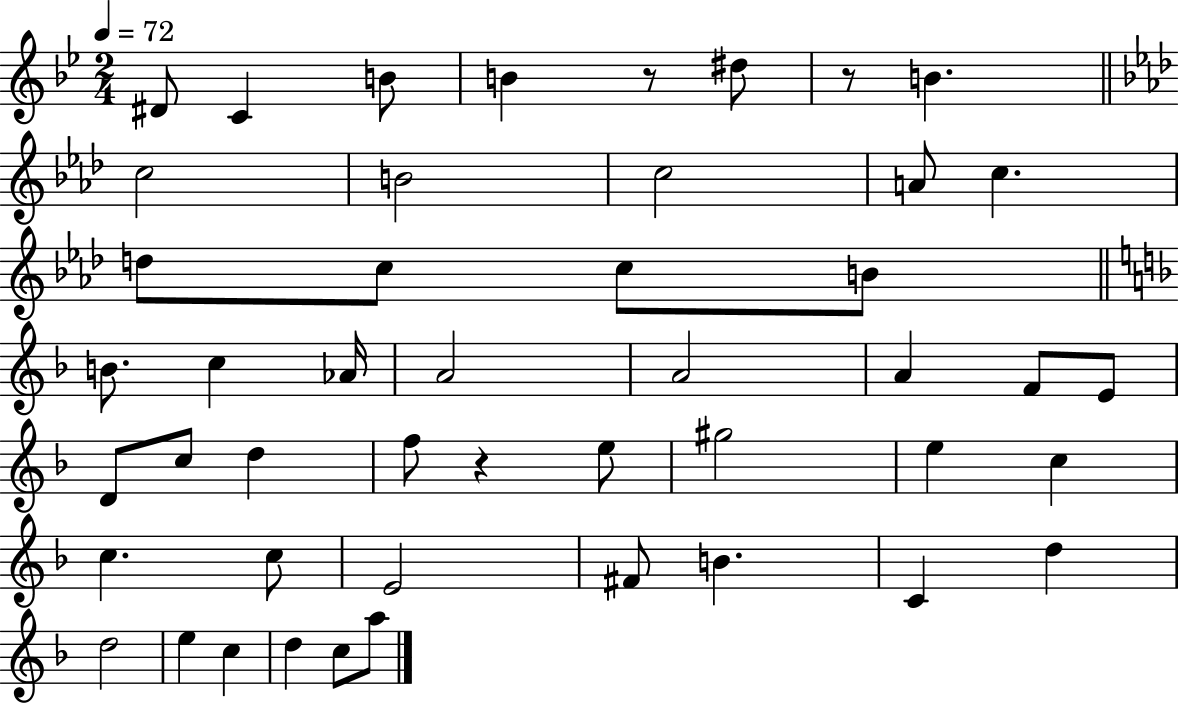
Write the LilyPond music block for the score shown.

{
  \clef treble
  \numericTimeSignature
  \time 2/4
  \key bes \major
  \tempo 4 = 72
  dis'8 c'4 b'8 | b'4 r8 dis''8 | r8 b'4. | \bar "||" \break \key aes \major c''2 | b'2 | c''2 | a'8 c''4. | \break d''8 c''8 c''8 b'8 | \bar "||" \break \key f \major b'8. c''4 aes'16 | a'2 | a'2 | a'4 f'8 e'8 | \break d'8 c''8 d''4 | f''8 r4 e''8 | gis''2 | e''4 c''4 | \break c''4. c''8 | e'2 | fis'8 b'4. | c'4 d''4 | \break d''2 | e''4 c''4 | d''4 c''8 a''8 | \bar "|."
}